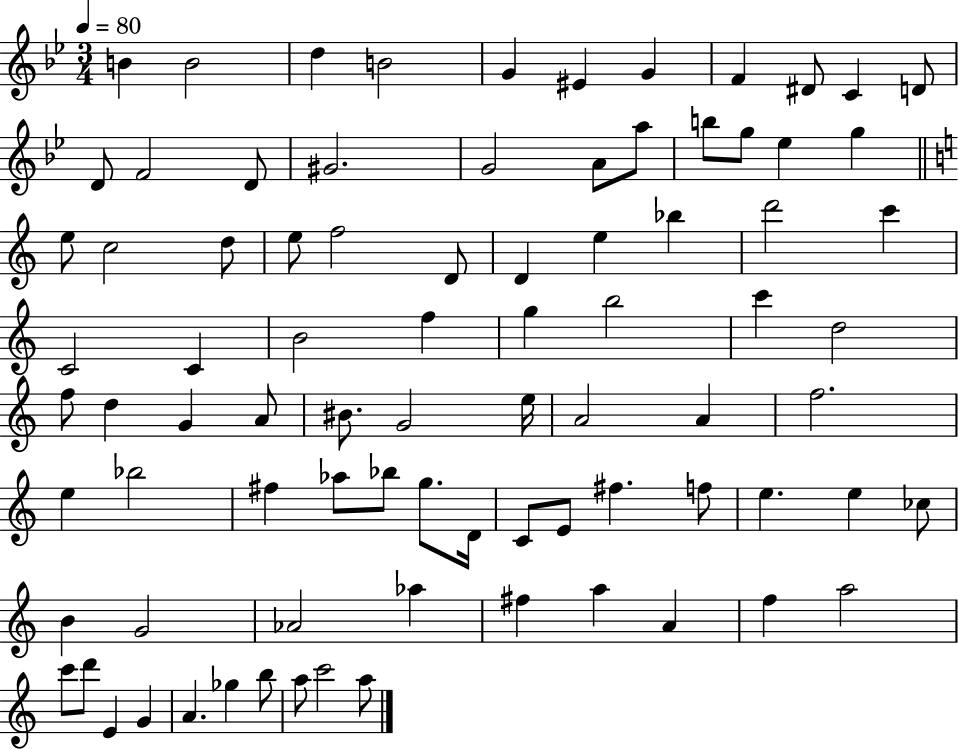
X:1
T:
M:3/4
L:1/8
Q:1/4=80
K:Bb
=B2 =B4 | d2 =B4 | G2 ^E2 G2 | F2 ^D C2 =D |
D F4 D | ^G6 | G4 A a | =b g e2 g2 ||
K:C
e c4 d | e f4 D | D2 e2 _b2 | d'4 c'2 |
C4 C2 | B4 f2 | g2 b4 | c'2 d4 |
f d2 G2 A | ^B3/2 G4 e/2 | A4 A2 | f6 |
e2 _b4 | ^f2 _a _b g3/2 D/2 | C E ^f3 =f | e3 e2 _c |
B2 G4 | _A4 _a2 | ^f2 a2 A2 | f2 a4 |
c' d' E2 G2 | A3 _g2 b | a c'4 a |]